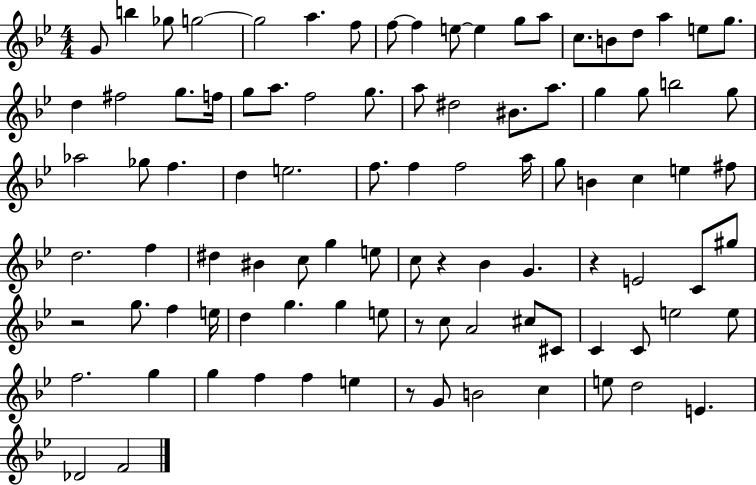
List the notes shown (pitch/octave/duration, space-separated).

G4/e B5/q Gb5/e G5/h G5/h A5/q. F5/e F5/e F5/q E5/e E5/q G5/e A5/e C5/e. B4/e D5/e A5/q E5/e G5/e. D5/q F#5/h G5/e. F5/s G5/e A5/e. F5/h G5/e. A5/e D#5/h B#4/e. A5/e. G5/q G5/e B5/h G5/e Ab5/h Gb5/e F5/q. D5/q E5/h. F5/e. F5/q F5/h A5/s G5/e B4/q C5/q E5/q F#5/e D5/h. F5/q D#5/q B#4/q C5/e G5/q E5/e C5/e R/q Bb4/q G4/q. R/q E4/h C4/e G#5/e R/h G5/e. F5/q E5/s D5/q G5/q. G5/q E5/e R/e C5/e A4/h C#5/e C#4/e C4/q C4/e E5/h E5/e F5/h. G5/q G5/q F5/q F5/q E5/q R/e G4/e B4/h C5/q E5/e D5/h E4/q. Db4/h F4/h